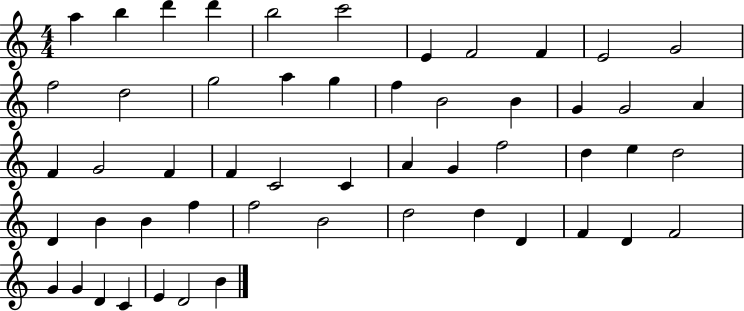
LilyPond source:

{
  \clef treble
  \numericTimeSignature
  \time 4/4
  \key c \major
  a''4 b''4 d'''4 d'''4 | b''2 c'''2 | e'4 f'2 f'4 | e'2 g'2 | \break f''2 d''2 | g''2 a''4 g''4 | f''4 b'2 b'4 | g'4 g'2 a'4 | \break f'4 g'2 f'4 | f'4 c'2 c'4 | a'4 g'4 f''2 | d''4 e''4 d''2 | \break d'4 b'4 b'4 f''4 | f''2 b'2 | d''2 d''4 d'4 | f'4 d'4 f'2 | \break g'4 g'4 d'4 c'4 | e'4 d'2 b'4 | \bar "|."
}